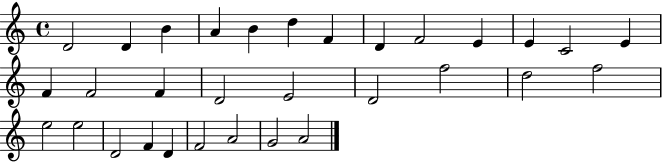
{
  \clef treble
  \time 4/4
  \defaultTimeSignature
  \key c \major
  d'2 d'4 b'4 | a'4 b'4 d''4 f'4 | d'4 f'2 e'4 | e'4 c'2 e'4 | \break f'4 f'2 f'4 | d'2 e'2 | d'2 f''2 | d''2 f''2 | \break e''2 e''2 | d'2 f'4 d'4 | f'2 a'2 | g'2 a'2 | \break \bar "|."
}